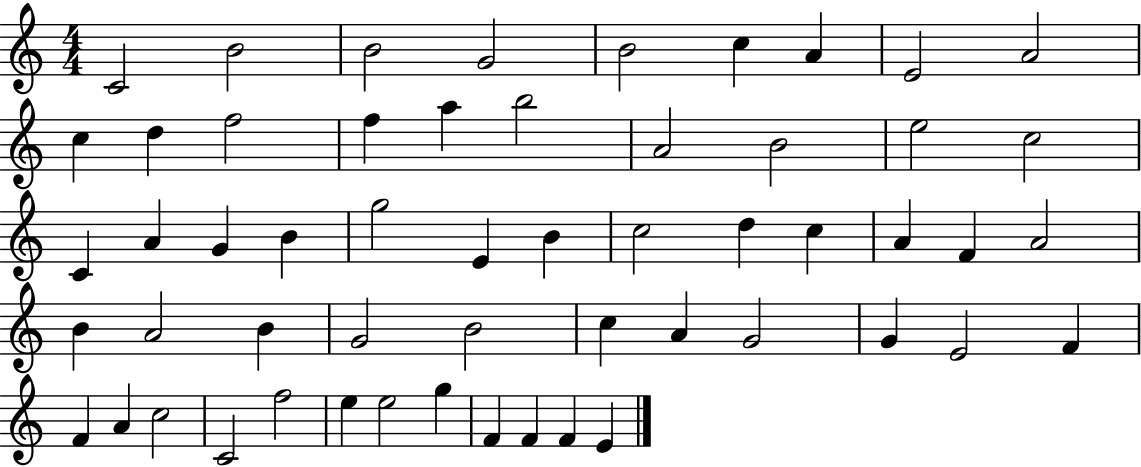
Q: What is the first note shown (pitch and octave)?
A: C4